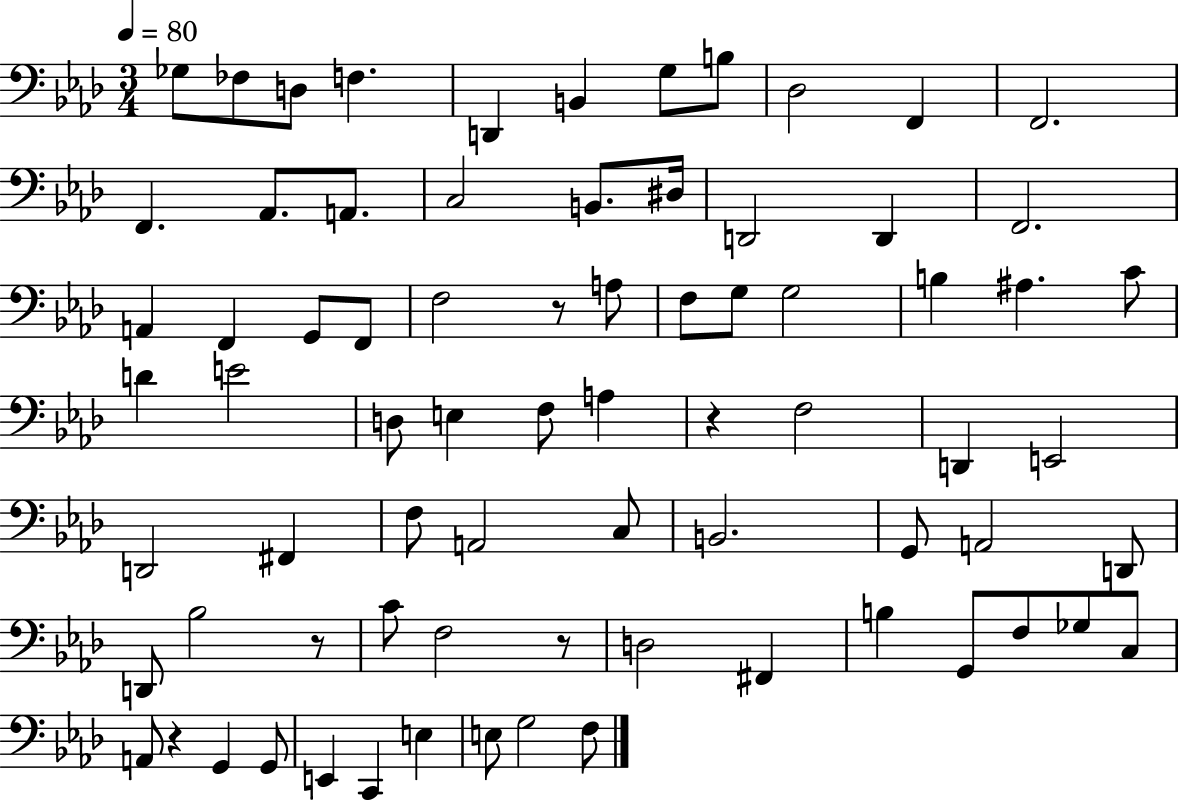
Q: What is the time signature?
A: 3/4